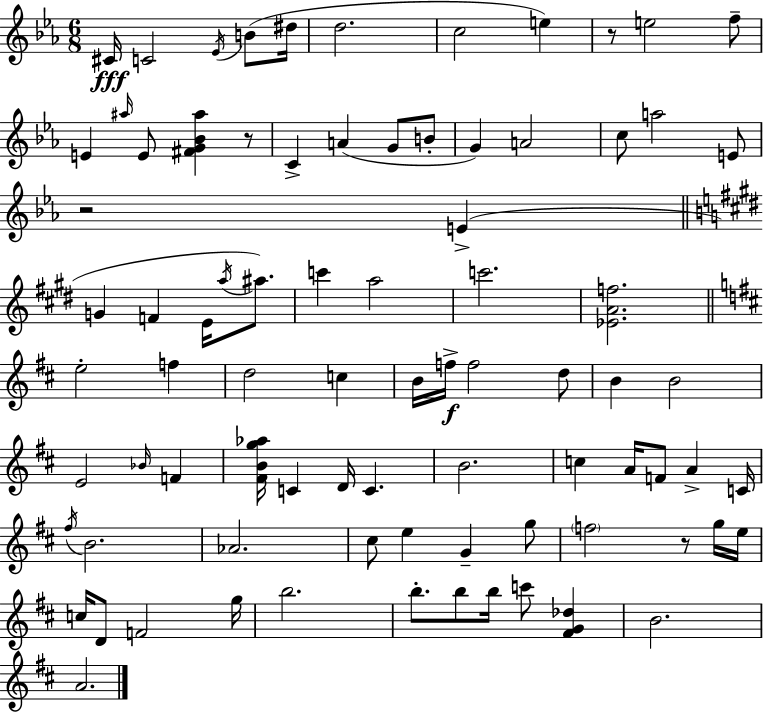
C#4/s C4/h {Eb4/s} B4/e D#5/s D5/h. C5/h E5/q R/e E5/h F5/e E4/q {A#5/s} E4/e [F#4,G4,Bb4,A#5]/q R/e C4/q A4/q G4/e B4/e G4/q A4/h C5/e A5/h E4/e R/h E4/q G4/q F4/q E4/s {A5/s} A#5/e. C6/q A5/h C6/h. [Eb4,A4,F5]/h. E5/h F5/q D5/h C5/q B4/s F5/s F5/h D5/e B4/q B4/h E4/h {Bb4/s} F4/q [F#4,B4,G5,Ab5]/s C4/q D4/s C4/q. B4/h. C5/q A4/s F4/e A4/q C4/s {F#5/s} B4/h. Ab4/h. C#5/e E5/q G4/q G5/e F5/h R/e G5/s E5/s C5/s D4/e F4/h G5/s B5/h. B5/e. B5/e B5/s C6/e [F#4,G4,Db5]/q B4/h. A4/h.